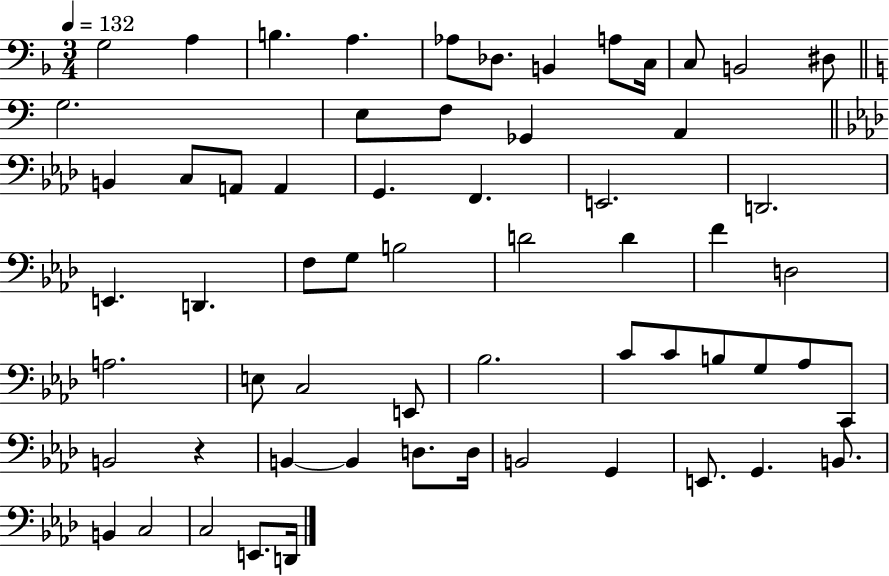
X:1
T:
M:3/4
L:1/8
Q:1/4=132
K:F clef=bass
G,4 A,2 | =B,3 A,3 | _A, _D,3/2 =B,,2 =A, C,/2 | C, =B,,4 ^D, ||
K:C clef=bass
G,6 | E, F, _G,,2 A,,2 ||
K:Ab clef=bass
=B,,2 C, =A,, =A,,2 | G,,3 F,,3 | =E,,6 | =D,,6 |
=E,,3 =D,,3 | F, G, =B,4 | =D4 =D2 | F2 =D,4 |
=A,6 | =E, C,4 =E,, | B,6 | C C =B, G, A, C,, |
=B,,4 z2 | =B,,2- =B,,2 =D,3/2 =D,/2 | =B,,4 G,,2 | =E,,3/2 G,,3 =B,,3/2 |
=B,,2 C,4 | C,4 =E,,3/2 =D,,/2 |]